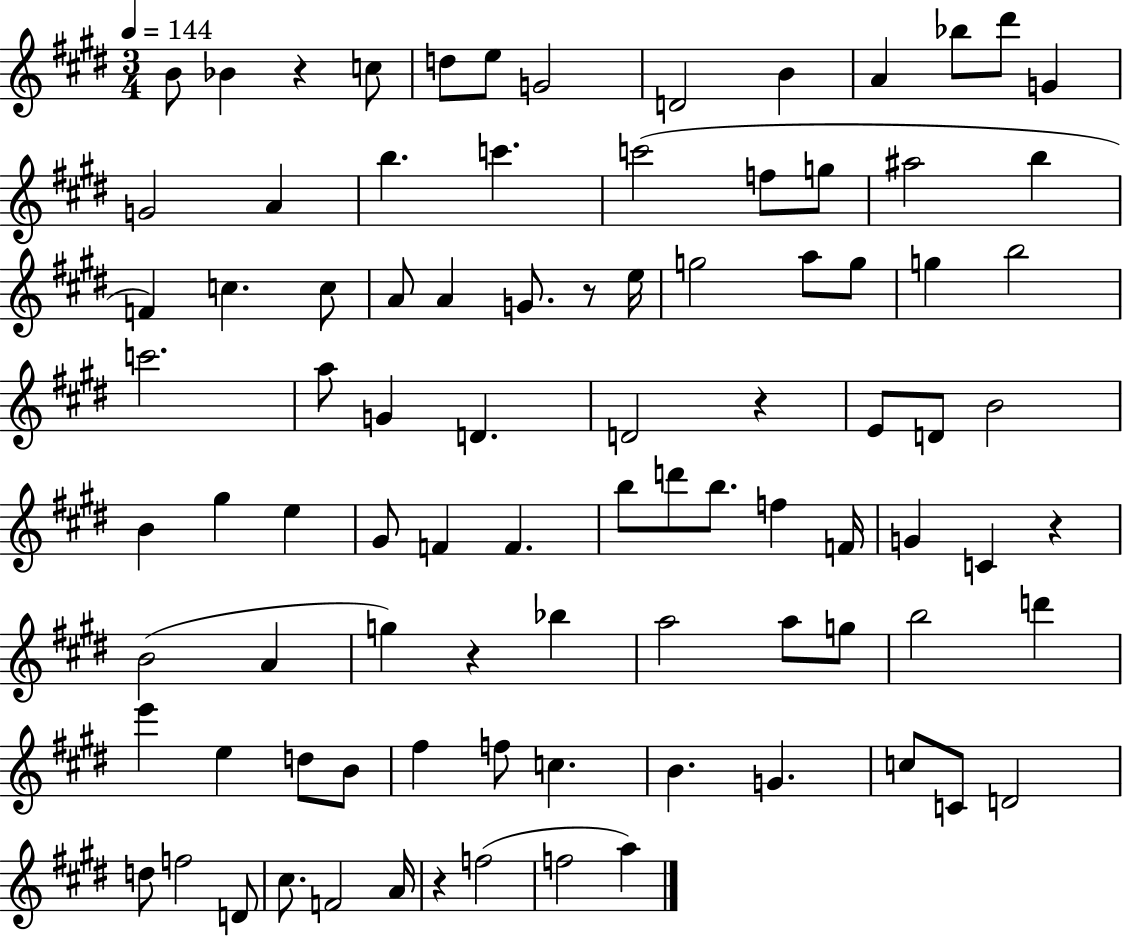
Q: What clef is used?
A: treble